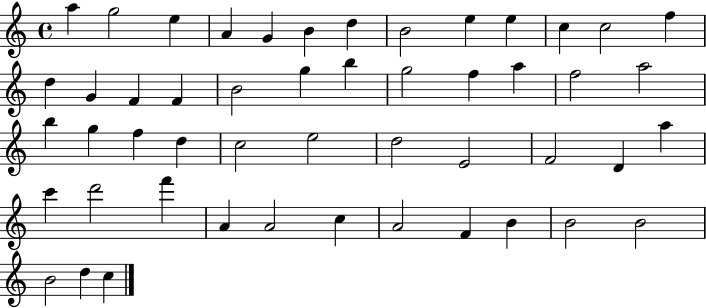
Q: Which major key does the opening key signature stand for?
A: C major